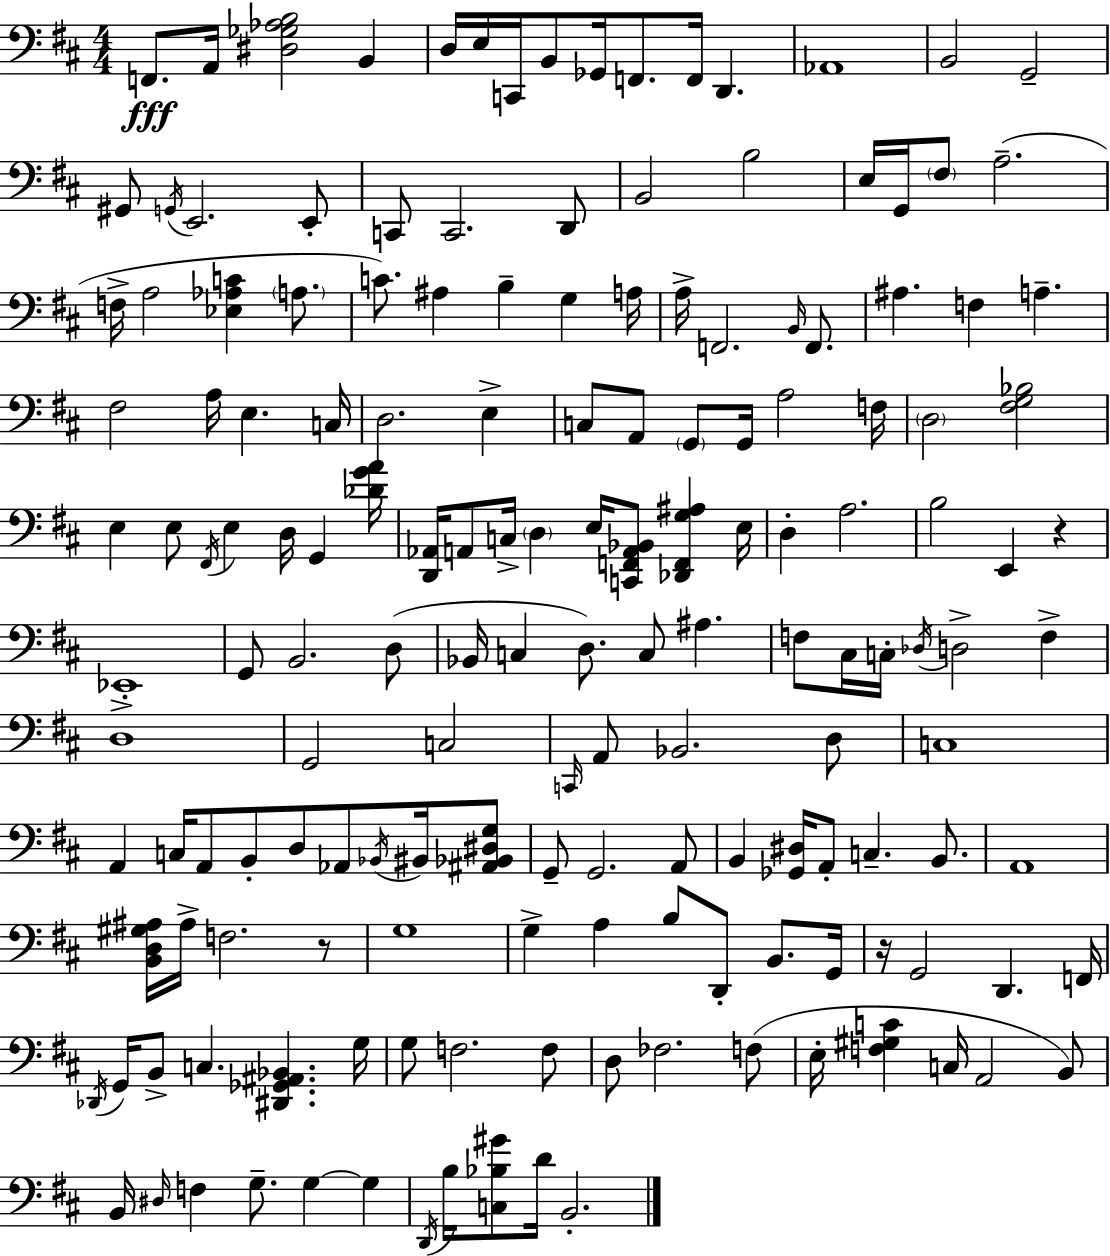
{
  \clef bass
  \numericTimeSignature
  \time 4/4
  \key d \major
  f,8.\fff a,16 <dis ges aes b>2 b,4 | d16 e16 c,16 b,8 ges,16 f,8. f,16 d,4. | aes,1 | b,2 g,2-- | \break gis,8 \acciaccatura { g,16 } e,2. e,8-. | c,8 c,2. d,8 | b,2 b2 | e16 g,16 \parenthesize fis8 a2.--( | \break f16-> a2 <ees aes c'>4 \parenthesize a8. | c'8.) ais4 b4-- g4 a16 | a16-> f,2. \grace { b,16 } f,8. | ais4. f4 a4.-- | \break fis2 a16 e4. c16 | d2. e4-> | c8 a,8 \parenthesize g,8 g,16 a2 f16 | \parenthesize d2 <fis g bes>2 | \break e4 e8 \acciaccatura { fis,16 } e4 d16 g,4 <des' g' a'>16 | <d, aes,>16 a,8 c16-> \parenthesize d4 e16 <c, f, a, bes,>8 <des, f, g ais>4 e16 | d4-. a2. | b2 e,4 r4 | \break ees,1-. | g,8 b,2. d8( | bes,16 c4 d8.) c8 ais4. | f8 cis16 c16-. \acciaccatura { des16 } d2-> f4-> | \break d1-> | g,2 c2 | \grace { c,16 } a,8 bes,2. d8 | c1 | \break a,4 c16 a,8 b,8-. d8 aes,8 \acciaccatura { bes,16 } bis,16 <ais, bes, dis g>8 | g,8-- g,2. a,8 | b,4 <ges, dis>16 a,8-. c4.-- b,8. | a,1 | \break <b, d gis ais>16 ais16-> f2. r8 | g1 | g4-> a4 b8 d,8-. b,8. g,16 | r16 g,2 d,4. f,16 | \break \acciaccatura { des,16 } g,16 b,8-> c4. <dis, ges, ais, bes,>4. g16 | g8 f2. f8 | d8 fes2. f8( | e16-. <f gis c'>4 c16 a,2 b,8) | \break b,16 \grace { dis16 } f4 g8.-- g4~ g4 | \acciaccatura { d,16 } b16 <c bes gis'>8 d'16 b,2.-. | \bar "|."
}